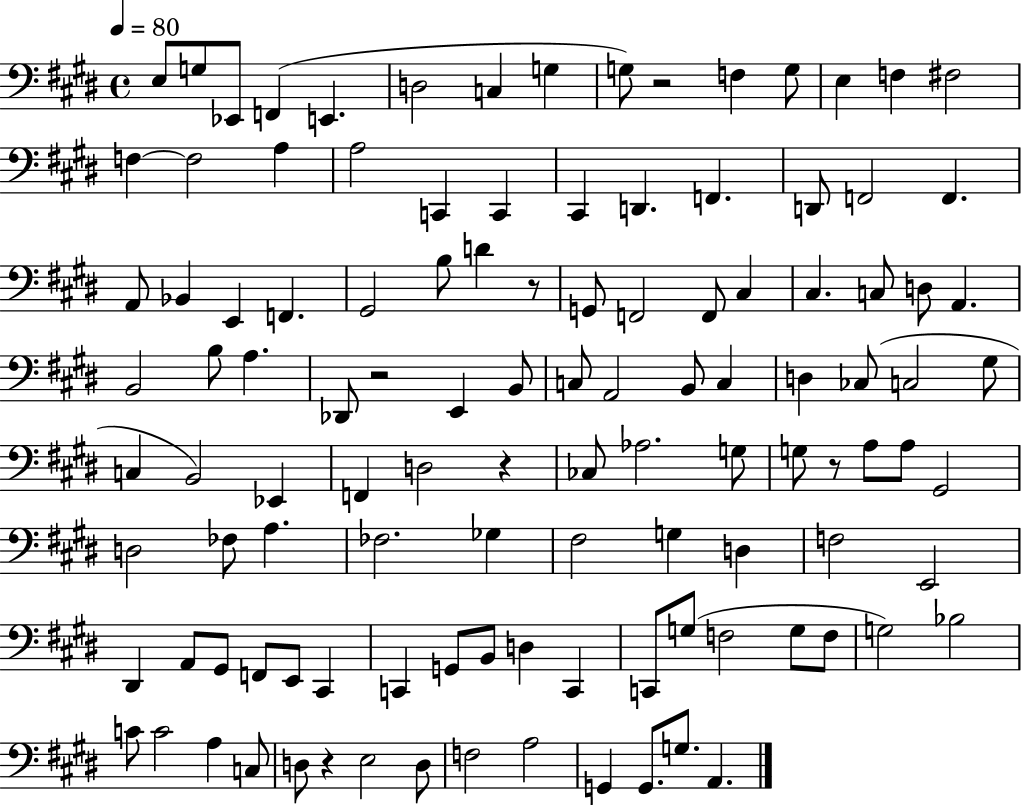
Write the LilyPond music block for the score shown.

{
  \clef bass
  \time 4/4
  \defaultTimeSignature
  \key e \major
  \tempo 4 = 80
  e8 g8 ees,8 f,4( e,4. | d2 c4 g4 | g8) r2 f4 g8 | e4 f4 fis2 | \break f4~ f2 a4 | a2 c,4 c,4 | cis,4 d,4. f,4. | d,8 f,2 f,4. | \break a,8 bes,4 e,4 f,4. | gis,2 b8 d'4 r8 | g,8 f,2 f,8 cis4 | cis4. c8 d8 a,4. | \break b,2 b8 a4. | des,8 r2 e,4 b,8 | c8 a,2 b,8 c4 | d4 ces8( c2 gis8 | \break c4 b,2) ees,4 | f,4 d2 r4 | ces8 aes2. g8 | g8 r8 a8 a8 gis,2 | \break d2 fes8 a4. | fes2. ges4 | fis2 g4 d4 | f2 e,2 | \break dis,4 a,8 gis,8 f,8 e,8 cis,4 | c,4 g,8 b,8 d4 c,4 | c,8 g8( f2 g8 f8 | g2) bes2 | \break c'8 c'2 a4 c8 | d8 r4 e2 d8 | f2 a2 | g,4 g,8. g8. a,4. | \break \bar "|."
}